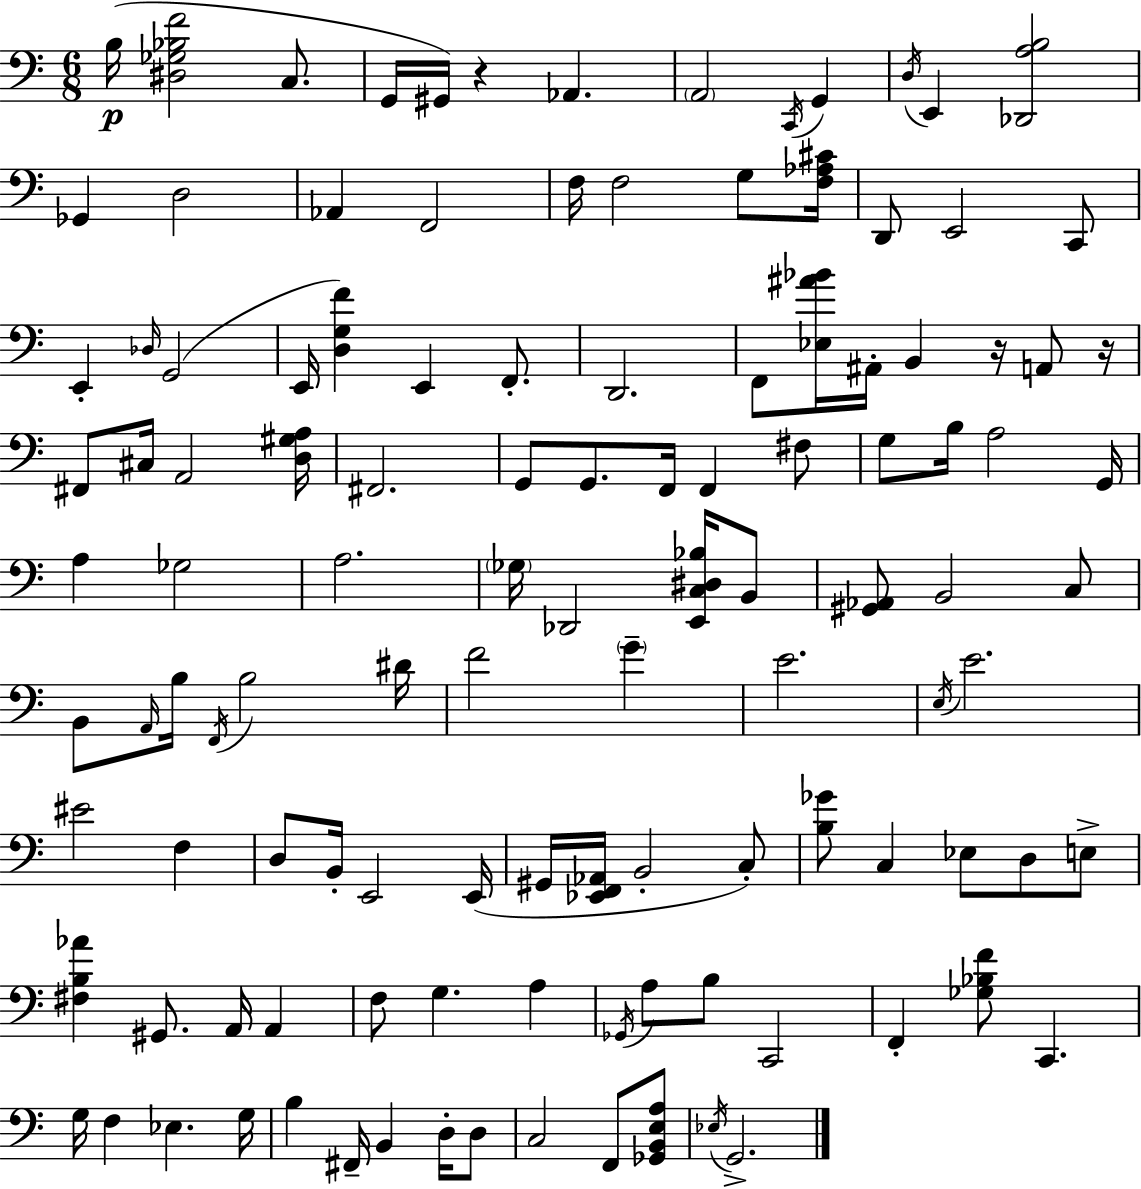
B3/s [D#3,Gb3,Bb3,F4]/h C3/e. G2/s G#2/s R/q Ab2/q. A2/h {C2/s} G2/q {D3/s} E2/q [Db2,A3,B3]/h Gb2/q D3/h Ab2/q F2/h F3/s F3/h G3/e [F3,Ab3,C#4]/s D2/e E2/h C2/e E2/q {Db3/s} G2/h E2/s [D3,G3,F4]/q E2/q F2/e. D2/h. F2/e [Eb3,A#4,Bb4]/s A#2/s B2/q R/s A2/e R/s F#2/e C#3/s A2/h [D3,G#3,A3]/s F#2/h. G2/e G2/e. F2/s F2/q F#3/e G3/e B3/s A3/h G2/s A3/q Gb3/h A3/h. Gb3/s Db2/h [E2,C3,D#3,Bb3]/s B2/e [G#2,Ab2]/e B2/h C3/e B2/e {A2/s} B3/s {F2/s} B3/h D#4/s F4/h G4/q E4/h. {E3/s} E4/h. E#4/h F3/q D3/e B2/s E2/h E2/s G#2/s [Eb2,F2,Ab2]/s B2/h C3/e [B3,Gb4]/e C3/q Eb3/e D3/e E3/e [F#3,B3,Ab4]/q G#2/e. A2/s A2/q F3/e G3/q. A3/q {Gb2/s} A3/e B3/e C2/h F2/q [Gb3,Bb3,F4]/e C2/q. G3/s F3/q Eb3/q. G3/s B3/q F#2/s B2/q D3/s D3/e C3/h F2/e [Gb2,B2,E3,A3]/e {Eb3/s} G2/h.